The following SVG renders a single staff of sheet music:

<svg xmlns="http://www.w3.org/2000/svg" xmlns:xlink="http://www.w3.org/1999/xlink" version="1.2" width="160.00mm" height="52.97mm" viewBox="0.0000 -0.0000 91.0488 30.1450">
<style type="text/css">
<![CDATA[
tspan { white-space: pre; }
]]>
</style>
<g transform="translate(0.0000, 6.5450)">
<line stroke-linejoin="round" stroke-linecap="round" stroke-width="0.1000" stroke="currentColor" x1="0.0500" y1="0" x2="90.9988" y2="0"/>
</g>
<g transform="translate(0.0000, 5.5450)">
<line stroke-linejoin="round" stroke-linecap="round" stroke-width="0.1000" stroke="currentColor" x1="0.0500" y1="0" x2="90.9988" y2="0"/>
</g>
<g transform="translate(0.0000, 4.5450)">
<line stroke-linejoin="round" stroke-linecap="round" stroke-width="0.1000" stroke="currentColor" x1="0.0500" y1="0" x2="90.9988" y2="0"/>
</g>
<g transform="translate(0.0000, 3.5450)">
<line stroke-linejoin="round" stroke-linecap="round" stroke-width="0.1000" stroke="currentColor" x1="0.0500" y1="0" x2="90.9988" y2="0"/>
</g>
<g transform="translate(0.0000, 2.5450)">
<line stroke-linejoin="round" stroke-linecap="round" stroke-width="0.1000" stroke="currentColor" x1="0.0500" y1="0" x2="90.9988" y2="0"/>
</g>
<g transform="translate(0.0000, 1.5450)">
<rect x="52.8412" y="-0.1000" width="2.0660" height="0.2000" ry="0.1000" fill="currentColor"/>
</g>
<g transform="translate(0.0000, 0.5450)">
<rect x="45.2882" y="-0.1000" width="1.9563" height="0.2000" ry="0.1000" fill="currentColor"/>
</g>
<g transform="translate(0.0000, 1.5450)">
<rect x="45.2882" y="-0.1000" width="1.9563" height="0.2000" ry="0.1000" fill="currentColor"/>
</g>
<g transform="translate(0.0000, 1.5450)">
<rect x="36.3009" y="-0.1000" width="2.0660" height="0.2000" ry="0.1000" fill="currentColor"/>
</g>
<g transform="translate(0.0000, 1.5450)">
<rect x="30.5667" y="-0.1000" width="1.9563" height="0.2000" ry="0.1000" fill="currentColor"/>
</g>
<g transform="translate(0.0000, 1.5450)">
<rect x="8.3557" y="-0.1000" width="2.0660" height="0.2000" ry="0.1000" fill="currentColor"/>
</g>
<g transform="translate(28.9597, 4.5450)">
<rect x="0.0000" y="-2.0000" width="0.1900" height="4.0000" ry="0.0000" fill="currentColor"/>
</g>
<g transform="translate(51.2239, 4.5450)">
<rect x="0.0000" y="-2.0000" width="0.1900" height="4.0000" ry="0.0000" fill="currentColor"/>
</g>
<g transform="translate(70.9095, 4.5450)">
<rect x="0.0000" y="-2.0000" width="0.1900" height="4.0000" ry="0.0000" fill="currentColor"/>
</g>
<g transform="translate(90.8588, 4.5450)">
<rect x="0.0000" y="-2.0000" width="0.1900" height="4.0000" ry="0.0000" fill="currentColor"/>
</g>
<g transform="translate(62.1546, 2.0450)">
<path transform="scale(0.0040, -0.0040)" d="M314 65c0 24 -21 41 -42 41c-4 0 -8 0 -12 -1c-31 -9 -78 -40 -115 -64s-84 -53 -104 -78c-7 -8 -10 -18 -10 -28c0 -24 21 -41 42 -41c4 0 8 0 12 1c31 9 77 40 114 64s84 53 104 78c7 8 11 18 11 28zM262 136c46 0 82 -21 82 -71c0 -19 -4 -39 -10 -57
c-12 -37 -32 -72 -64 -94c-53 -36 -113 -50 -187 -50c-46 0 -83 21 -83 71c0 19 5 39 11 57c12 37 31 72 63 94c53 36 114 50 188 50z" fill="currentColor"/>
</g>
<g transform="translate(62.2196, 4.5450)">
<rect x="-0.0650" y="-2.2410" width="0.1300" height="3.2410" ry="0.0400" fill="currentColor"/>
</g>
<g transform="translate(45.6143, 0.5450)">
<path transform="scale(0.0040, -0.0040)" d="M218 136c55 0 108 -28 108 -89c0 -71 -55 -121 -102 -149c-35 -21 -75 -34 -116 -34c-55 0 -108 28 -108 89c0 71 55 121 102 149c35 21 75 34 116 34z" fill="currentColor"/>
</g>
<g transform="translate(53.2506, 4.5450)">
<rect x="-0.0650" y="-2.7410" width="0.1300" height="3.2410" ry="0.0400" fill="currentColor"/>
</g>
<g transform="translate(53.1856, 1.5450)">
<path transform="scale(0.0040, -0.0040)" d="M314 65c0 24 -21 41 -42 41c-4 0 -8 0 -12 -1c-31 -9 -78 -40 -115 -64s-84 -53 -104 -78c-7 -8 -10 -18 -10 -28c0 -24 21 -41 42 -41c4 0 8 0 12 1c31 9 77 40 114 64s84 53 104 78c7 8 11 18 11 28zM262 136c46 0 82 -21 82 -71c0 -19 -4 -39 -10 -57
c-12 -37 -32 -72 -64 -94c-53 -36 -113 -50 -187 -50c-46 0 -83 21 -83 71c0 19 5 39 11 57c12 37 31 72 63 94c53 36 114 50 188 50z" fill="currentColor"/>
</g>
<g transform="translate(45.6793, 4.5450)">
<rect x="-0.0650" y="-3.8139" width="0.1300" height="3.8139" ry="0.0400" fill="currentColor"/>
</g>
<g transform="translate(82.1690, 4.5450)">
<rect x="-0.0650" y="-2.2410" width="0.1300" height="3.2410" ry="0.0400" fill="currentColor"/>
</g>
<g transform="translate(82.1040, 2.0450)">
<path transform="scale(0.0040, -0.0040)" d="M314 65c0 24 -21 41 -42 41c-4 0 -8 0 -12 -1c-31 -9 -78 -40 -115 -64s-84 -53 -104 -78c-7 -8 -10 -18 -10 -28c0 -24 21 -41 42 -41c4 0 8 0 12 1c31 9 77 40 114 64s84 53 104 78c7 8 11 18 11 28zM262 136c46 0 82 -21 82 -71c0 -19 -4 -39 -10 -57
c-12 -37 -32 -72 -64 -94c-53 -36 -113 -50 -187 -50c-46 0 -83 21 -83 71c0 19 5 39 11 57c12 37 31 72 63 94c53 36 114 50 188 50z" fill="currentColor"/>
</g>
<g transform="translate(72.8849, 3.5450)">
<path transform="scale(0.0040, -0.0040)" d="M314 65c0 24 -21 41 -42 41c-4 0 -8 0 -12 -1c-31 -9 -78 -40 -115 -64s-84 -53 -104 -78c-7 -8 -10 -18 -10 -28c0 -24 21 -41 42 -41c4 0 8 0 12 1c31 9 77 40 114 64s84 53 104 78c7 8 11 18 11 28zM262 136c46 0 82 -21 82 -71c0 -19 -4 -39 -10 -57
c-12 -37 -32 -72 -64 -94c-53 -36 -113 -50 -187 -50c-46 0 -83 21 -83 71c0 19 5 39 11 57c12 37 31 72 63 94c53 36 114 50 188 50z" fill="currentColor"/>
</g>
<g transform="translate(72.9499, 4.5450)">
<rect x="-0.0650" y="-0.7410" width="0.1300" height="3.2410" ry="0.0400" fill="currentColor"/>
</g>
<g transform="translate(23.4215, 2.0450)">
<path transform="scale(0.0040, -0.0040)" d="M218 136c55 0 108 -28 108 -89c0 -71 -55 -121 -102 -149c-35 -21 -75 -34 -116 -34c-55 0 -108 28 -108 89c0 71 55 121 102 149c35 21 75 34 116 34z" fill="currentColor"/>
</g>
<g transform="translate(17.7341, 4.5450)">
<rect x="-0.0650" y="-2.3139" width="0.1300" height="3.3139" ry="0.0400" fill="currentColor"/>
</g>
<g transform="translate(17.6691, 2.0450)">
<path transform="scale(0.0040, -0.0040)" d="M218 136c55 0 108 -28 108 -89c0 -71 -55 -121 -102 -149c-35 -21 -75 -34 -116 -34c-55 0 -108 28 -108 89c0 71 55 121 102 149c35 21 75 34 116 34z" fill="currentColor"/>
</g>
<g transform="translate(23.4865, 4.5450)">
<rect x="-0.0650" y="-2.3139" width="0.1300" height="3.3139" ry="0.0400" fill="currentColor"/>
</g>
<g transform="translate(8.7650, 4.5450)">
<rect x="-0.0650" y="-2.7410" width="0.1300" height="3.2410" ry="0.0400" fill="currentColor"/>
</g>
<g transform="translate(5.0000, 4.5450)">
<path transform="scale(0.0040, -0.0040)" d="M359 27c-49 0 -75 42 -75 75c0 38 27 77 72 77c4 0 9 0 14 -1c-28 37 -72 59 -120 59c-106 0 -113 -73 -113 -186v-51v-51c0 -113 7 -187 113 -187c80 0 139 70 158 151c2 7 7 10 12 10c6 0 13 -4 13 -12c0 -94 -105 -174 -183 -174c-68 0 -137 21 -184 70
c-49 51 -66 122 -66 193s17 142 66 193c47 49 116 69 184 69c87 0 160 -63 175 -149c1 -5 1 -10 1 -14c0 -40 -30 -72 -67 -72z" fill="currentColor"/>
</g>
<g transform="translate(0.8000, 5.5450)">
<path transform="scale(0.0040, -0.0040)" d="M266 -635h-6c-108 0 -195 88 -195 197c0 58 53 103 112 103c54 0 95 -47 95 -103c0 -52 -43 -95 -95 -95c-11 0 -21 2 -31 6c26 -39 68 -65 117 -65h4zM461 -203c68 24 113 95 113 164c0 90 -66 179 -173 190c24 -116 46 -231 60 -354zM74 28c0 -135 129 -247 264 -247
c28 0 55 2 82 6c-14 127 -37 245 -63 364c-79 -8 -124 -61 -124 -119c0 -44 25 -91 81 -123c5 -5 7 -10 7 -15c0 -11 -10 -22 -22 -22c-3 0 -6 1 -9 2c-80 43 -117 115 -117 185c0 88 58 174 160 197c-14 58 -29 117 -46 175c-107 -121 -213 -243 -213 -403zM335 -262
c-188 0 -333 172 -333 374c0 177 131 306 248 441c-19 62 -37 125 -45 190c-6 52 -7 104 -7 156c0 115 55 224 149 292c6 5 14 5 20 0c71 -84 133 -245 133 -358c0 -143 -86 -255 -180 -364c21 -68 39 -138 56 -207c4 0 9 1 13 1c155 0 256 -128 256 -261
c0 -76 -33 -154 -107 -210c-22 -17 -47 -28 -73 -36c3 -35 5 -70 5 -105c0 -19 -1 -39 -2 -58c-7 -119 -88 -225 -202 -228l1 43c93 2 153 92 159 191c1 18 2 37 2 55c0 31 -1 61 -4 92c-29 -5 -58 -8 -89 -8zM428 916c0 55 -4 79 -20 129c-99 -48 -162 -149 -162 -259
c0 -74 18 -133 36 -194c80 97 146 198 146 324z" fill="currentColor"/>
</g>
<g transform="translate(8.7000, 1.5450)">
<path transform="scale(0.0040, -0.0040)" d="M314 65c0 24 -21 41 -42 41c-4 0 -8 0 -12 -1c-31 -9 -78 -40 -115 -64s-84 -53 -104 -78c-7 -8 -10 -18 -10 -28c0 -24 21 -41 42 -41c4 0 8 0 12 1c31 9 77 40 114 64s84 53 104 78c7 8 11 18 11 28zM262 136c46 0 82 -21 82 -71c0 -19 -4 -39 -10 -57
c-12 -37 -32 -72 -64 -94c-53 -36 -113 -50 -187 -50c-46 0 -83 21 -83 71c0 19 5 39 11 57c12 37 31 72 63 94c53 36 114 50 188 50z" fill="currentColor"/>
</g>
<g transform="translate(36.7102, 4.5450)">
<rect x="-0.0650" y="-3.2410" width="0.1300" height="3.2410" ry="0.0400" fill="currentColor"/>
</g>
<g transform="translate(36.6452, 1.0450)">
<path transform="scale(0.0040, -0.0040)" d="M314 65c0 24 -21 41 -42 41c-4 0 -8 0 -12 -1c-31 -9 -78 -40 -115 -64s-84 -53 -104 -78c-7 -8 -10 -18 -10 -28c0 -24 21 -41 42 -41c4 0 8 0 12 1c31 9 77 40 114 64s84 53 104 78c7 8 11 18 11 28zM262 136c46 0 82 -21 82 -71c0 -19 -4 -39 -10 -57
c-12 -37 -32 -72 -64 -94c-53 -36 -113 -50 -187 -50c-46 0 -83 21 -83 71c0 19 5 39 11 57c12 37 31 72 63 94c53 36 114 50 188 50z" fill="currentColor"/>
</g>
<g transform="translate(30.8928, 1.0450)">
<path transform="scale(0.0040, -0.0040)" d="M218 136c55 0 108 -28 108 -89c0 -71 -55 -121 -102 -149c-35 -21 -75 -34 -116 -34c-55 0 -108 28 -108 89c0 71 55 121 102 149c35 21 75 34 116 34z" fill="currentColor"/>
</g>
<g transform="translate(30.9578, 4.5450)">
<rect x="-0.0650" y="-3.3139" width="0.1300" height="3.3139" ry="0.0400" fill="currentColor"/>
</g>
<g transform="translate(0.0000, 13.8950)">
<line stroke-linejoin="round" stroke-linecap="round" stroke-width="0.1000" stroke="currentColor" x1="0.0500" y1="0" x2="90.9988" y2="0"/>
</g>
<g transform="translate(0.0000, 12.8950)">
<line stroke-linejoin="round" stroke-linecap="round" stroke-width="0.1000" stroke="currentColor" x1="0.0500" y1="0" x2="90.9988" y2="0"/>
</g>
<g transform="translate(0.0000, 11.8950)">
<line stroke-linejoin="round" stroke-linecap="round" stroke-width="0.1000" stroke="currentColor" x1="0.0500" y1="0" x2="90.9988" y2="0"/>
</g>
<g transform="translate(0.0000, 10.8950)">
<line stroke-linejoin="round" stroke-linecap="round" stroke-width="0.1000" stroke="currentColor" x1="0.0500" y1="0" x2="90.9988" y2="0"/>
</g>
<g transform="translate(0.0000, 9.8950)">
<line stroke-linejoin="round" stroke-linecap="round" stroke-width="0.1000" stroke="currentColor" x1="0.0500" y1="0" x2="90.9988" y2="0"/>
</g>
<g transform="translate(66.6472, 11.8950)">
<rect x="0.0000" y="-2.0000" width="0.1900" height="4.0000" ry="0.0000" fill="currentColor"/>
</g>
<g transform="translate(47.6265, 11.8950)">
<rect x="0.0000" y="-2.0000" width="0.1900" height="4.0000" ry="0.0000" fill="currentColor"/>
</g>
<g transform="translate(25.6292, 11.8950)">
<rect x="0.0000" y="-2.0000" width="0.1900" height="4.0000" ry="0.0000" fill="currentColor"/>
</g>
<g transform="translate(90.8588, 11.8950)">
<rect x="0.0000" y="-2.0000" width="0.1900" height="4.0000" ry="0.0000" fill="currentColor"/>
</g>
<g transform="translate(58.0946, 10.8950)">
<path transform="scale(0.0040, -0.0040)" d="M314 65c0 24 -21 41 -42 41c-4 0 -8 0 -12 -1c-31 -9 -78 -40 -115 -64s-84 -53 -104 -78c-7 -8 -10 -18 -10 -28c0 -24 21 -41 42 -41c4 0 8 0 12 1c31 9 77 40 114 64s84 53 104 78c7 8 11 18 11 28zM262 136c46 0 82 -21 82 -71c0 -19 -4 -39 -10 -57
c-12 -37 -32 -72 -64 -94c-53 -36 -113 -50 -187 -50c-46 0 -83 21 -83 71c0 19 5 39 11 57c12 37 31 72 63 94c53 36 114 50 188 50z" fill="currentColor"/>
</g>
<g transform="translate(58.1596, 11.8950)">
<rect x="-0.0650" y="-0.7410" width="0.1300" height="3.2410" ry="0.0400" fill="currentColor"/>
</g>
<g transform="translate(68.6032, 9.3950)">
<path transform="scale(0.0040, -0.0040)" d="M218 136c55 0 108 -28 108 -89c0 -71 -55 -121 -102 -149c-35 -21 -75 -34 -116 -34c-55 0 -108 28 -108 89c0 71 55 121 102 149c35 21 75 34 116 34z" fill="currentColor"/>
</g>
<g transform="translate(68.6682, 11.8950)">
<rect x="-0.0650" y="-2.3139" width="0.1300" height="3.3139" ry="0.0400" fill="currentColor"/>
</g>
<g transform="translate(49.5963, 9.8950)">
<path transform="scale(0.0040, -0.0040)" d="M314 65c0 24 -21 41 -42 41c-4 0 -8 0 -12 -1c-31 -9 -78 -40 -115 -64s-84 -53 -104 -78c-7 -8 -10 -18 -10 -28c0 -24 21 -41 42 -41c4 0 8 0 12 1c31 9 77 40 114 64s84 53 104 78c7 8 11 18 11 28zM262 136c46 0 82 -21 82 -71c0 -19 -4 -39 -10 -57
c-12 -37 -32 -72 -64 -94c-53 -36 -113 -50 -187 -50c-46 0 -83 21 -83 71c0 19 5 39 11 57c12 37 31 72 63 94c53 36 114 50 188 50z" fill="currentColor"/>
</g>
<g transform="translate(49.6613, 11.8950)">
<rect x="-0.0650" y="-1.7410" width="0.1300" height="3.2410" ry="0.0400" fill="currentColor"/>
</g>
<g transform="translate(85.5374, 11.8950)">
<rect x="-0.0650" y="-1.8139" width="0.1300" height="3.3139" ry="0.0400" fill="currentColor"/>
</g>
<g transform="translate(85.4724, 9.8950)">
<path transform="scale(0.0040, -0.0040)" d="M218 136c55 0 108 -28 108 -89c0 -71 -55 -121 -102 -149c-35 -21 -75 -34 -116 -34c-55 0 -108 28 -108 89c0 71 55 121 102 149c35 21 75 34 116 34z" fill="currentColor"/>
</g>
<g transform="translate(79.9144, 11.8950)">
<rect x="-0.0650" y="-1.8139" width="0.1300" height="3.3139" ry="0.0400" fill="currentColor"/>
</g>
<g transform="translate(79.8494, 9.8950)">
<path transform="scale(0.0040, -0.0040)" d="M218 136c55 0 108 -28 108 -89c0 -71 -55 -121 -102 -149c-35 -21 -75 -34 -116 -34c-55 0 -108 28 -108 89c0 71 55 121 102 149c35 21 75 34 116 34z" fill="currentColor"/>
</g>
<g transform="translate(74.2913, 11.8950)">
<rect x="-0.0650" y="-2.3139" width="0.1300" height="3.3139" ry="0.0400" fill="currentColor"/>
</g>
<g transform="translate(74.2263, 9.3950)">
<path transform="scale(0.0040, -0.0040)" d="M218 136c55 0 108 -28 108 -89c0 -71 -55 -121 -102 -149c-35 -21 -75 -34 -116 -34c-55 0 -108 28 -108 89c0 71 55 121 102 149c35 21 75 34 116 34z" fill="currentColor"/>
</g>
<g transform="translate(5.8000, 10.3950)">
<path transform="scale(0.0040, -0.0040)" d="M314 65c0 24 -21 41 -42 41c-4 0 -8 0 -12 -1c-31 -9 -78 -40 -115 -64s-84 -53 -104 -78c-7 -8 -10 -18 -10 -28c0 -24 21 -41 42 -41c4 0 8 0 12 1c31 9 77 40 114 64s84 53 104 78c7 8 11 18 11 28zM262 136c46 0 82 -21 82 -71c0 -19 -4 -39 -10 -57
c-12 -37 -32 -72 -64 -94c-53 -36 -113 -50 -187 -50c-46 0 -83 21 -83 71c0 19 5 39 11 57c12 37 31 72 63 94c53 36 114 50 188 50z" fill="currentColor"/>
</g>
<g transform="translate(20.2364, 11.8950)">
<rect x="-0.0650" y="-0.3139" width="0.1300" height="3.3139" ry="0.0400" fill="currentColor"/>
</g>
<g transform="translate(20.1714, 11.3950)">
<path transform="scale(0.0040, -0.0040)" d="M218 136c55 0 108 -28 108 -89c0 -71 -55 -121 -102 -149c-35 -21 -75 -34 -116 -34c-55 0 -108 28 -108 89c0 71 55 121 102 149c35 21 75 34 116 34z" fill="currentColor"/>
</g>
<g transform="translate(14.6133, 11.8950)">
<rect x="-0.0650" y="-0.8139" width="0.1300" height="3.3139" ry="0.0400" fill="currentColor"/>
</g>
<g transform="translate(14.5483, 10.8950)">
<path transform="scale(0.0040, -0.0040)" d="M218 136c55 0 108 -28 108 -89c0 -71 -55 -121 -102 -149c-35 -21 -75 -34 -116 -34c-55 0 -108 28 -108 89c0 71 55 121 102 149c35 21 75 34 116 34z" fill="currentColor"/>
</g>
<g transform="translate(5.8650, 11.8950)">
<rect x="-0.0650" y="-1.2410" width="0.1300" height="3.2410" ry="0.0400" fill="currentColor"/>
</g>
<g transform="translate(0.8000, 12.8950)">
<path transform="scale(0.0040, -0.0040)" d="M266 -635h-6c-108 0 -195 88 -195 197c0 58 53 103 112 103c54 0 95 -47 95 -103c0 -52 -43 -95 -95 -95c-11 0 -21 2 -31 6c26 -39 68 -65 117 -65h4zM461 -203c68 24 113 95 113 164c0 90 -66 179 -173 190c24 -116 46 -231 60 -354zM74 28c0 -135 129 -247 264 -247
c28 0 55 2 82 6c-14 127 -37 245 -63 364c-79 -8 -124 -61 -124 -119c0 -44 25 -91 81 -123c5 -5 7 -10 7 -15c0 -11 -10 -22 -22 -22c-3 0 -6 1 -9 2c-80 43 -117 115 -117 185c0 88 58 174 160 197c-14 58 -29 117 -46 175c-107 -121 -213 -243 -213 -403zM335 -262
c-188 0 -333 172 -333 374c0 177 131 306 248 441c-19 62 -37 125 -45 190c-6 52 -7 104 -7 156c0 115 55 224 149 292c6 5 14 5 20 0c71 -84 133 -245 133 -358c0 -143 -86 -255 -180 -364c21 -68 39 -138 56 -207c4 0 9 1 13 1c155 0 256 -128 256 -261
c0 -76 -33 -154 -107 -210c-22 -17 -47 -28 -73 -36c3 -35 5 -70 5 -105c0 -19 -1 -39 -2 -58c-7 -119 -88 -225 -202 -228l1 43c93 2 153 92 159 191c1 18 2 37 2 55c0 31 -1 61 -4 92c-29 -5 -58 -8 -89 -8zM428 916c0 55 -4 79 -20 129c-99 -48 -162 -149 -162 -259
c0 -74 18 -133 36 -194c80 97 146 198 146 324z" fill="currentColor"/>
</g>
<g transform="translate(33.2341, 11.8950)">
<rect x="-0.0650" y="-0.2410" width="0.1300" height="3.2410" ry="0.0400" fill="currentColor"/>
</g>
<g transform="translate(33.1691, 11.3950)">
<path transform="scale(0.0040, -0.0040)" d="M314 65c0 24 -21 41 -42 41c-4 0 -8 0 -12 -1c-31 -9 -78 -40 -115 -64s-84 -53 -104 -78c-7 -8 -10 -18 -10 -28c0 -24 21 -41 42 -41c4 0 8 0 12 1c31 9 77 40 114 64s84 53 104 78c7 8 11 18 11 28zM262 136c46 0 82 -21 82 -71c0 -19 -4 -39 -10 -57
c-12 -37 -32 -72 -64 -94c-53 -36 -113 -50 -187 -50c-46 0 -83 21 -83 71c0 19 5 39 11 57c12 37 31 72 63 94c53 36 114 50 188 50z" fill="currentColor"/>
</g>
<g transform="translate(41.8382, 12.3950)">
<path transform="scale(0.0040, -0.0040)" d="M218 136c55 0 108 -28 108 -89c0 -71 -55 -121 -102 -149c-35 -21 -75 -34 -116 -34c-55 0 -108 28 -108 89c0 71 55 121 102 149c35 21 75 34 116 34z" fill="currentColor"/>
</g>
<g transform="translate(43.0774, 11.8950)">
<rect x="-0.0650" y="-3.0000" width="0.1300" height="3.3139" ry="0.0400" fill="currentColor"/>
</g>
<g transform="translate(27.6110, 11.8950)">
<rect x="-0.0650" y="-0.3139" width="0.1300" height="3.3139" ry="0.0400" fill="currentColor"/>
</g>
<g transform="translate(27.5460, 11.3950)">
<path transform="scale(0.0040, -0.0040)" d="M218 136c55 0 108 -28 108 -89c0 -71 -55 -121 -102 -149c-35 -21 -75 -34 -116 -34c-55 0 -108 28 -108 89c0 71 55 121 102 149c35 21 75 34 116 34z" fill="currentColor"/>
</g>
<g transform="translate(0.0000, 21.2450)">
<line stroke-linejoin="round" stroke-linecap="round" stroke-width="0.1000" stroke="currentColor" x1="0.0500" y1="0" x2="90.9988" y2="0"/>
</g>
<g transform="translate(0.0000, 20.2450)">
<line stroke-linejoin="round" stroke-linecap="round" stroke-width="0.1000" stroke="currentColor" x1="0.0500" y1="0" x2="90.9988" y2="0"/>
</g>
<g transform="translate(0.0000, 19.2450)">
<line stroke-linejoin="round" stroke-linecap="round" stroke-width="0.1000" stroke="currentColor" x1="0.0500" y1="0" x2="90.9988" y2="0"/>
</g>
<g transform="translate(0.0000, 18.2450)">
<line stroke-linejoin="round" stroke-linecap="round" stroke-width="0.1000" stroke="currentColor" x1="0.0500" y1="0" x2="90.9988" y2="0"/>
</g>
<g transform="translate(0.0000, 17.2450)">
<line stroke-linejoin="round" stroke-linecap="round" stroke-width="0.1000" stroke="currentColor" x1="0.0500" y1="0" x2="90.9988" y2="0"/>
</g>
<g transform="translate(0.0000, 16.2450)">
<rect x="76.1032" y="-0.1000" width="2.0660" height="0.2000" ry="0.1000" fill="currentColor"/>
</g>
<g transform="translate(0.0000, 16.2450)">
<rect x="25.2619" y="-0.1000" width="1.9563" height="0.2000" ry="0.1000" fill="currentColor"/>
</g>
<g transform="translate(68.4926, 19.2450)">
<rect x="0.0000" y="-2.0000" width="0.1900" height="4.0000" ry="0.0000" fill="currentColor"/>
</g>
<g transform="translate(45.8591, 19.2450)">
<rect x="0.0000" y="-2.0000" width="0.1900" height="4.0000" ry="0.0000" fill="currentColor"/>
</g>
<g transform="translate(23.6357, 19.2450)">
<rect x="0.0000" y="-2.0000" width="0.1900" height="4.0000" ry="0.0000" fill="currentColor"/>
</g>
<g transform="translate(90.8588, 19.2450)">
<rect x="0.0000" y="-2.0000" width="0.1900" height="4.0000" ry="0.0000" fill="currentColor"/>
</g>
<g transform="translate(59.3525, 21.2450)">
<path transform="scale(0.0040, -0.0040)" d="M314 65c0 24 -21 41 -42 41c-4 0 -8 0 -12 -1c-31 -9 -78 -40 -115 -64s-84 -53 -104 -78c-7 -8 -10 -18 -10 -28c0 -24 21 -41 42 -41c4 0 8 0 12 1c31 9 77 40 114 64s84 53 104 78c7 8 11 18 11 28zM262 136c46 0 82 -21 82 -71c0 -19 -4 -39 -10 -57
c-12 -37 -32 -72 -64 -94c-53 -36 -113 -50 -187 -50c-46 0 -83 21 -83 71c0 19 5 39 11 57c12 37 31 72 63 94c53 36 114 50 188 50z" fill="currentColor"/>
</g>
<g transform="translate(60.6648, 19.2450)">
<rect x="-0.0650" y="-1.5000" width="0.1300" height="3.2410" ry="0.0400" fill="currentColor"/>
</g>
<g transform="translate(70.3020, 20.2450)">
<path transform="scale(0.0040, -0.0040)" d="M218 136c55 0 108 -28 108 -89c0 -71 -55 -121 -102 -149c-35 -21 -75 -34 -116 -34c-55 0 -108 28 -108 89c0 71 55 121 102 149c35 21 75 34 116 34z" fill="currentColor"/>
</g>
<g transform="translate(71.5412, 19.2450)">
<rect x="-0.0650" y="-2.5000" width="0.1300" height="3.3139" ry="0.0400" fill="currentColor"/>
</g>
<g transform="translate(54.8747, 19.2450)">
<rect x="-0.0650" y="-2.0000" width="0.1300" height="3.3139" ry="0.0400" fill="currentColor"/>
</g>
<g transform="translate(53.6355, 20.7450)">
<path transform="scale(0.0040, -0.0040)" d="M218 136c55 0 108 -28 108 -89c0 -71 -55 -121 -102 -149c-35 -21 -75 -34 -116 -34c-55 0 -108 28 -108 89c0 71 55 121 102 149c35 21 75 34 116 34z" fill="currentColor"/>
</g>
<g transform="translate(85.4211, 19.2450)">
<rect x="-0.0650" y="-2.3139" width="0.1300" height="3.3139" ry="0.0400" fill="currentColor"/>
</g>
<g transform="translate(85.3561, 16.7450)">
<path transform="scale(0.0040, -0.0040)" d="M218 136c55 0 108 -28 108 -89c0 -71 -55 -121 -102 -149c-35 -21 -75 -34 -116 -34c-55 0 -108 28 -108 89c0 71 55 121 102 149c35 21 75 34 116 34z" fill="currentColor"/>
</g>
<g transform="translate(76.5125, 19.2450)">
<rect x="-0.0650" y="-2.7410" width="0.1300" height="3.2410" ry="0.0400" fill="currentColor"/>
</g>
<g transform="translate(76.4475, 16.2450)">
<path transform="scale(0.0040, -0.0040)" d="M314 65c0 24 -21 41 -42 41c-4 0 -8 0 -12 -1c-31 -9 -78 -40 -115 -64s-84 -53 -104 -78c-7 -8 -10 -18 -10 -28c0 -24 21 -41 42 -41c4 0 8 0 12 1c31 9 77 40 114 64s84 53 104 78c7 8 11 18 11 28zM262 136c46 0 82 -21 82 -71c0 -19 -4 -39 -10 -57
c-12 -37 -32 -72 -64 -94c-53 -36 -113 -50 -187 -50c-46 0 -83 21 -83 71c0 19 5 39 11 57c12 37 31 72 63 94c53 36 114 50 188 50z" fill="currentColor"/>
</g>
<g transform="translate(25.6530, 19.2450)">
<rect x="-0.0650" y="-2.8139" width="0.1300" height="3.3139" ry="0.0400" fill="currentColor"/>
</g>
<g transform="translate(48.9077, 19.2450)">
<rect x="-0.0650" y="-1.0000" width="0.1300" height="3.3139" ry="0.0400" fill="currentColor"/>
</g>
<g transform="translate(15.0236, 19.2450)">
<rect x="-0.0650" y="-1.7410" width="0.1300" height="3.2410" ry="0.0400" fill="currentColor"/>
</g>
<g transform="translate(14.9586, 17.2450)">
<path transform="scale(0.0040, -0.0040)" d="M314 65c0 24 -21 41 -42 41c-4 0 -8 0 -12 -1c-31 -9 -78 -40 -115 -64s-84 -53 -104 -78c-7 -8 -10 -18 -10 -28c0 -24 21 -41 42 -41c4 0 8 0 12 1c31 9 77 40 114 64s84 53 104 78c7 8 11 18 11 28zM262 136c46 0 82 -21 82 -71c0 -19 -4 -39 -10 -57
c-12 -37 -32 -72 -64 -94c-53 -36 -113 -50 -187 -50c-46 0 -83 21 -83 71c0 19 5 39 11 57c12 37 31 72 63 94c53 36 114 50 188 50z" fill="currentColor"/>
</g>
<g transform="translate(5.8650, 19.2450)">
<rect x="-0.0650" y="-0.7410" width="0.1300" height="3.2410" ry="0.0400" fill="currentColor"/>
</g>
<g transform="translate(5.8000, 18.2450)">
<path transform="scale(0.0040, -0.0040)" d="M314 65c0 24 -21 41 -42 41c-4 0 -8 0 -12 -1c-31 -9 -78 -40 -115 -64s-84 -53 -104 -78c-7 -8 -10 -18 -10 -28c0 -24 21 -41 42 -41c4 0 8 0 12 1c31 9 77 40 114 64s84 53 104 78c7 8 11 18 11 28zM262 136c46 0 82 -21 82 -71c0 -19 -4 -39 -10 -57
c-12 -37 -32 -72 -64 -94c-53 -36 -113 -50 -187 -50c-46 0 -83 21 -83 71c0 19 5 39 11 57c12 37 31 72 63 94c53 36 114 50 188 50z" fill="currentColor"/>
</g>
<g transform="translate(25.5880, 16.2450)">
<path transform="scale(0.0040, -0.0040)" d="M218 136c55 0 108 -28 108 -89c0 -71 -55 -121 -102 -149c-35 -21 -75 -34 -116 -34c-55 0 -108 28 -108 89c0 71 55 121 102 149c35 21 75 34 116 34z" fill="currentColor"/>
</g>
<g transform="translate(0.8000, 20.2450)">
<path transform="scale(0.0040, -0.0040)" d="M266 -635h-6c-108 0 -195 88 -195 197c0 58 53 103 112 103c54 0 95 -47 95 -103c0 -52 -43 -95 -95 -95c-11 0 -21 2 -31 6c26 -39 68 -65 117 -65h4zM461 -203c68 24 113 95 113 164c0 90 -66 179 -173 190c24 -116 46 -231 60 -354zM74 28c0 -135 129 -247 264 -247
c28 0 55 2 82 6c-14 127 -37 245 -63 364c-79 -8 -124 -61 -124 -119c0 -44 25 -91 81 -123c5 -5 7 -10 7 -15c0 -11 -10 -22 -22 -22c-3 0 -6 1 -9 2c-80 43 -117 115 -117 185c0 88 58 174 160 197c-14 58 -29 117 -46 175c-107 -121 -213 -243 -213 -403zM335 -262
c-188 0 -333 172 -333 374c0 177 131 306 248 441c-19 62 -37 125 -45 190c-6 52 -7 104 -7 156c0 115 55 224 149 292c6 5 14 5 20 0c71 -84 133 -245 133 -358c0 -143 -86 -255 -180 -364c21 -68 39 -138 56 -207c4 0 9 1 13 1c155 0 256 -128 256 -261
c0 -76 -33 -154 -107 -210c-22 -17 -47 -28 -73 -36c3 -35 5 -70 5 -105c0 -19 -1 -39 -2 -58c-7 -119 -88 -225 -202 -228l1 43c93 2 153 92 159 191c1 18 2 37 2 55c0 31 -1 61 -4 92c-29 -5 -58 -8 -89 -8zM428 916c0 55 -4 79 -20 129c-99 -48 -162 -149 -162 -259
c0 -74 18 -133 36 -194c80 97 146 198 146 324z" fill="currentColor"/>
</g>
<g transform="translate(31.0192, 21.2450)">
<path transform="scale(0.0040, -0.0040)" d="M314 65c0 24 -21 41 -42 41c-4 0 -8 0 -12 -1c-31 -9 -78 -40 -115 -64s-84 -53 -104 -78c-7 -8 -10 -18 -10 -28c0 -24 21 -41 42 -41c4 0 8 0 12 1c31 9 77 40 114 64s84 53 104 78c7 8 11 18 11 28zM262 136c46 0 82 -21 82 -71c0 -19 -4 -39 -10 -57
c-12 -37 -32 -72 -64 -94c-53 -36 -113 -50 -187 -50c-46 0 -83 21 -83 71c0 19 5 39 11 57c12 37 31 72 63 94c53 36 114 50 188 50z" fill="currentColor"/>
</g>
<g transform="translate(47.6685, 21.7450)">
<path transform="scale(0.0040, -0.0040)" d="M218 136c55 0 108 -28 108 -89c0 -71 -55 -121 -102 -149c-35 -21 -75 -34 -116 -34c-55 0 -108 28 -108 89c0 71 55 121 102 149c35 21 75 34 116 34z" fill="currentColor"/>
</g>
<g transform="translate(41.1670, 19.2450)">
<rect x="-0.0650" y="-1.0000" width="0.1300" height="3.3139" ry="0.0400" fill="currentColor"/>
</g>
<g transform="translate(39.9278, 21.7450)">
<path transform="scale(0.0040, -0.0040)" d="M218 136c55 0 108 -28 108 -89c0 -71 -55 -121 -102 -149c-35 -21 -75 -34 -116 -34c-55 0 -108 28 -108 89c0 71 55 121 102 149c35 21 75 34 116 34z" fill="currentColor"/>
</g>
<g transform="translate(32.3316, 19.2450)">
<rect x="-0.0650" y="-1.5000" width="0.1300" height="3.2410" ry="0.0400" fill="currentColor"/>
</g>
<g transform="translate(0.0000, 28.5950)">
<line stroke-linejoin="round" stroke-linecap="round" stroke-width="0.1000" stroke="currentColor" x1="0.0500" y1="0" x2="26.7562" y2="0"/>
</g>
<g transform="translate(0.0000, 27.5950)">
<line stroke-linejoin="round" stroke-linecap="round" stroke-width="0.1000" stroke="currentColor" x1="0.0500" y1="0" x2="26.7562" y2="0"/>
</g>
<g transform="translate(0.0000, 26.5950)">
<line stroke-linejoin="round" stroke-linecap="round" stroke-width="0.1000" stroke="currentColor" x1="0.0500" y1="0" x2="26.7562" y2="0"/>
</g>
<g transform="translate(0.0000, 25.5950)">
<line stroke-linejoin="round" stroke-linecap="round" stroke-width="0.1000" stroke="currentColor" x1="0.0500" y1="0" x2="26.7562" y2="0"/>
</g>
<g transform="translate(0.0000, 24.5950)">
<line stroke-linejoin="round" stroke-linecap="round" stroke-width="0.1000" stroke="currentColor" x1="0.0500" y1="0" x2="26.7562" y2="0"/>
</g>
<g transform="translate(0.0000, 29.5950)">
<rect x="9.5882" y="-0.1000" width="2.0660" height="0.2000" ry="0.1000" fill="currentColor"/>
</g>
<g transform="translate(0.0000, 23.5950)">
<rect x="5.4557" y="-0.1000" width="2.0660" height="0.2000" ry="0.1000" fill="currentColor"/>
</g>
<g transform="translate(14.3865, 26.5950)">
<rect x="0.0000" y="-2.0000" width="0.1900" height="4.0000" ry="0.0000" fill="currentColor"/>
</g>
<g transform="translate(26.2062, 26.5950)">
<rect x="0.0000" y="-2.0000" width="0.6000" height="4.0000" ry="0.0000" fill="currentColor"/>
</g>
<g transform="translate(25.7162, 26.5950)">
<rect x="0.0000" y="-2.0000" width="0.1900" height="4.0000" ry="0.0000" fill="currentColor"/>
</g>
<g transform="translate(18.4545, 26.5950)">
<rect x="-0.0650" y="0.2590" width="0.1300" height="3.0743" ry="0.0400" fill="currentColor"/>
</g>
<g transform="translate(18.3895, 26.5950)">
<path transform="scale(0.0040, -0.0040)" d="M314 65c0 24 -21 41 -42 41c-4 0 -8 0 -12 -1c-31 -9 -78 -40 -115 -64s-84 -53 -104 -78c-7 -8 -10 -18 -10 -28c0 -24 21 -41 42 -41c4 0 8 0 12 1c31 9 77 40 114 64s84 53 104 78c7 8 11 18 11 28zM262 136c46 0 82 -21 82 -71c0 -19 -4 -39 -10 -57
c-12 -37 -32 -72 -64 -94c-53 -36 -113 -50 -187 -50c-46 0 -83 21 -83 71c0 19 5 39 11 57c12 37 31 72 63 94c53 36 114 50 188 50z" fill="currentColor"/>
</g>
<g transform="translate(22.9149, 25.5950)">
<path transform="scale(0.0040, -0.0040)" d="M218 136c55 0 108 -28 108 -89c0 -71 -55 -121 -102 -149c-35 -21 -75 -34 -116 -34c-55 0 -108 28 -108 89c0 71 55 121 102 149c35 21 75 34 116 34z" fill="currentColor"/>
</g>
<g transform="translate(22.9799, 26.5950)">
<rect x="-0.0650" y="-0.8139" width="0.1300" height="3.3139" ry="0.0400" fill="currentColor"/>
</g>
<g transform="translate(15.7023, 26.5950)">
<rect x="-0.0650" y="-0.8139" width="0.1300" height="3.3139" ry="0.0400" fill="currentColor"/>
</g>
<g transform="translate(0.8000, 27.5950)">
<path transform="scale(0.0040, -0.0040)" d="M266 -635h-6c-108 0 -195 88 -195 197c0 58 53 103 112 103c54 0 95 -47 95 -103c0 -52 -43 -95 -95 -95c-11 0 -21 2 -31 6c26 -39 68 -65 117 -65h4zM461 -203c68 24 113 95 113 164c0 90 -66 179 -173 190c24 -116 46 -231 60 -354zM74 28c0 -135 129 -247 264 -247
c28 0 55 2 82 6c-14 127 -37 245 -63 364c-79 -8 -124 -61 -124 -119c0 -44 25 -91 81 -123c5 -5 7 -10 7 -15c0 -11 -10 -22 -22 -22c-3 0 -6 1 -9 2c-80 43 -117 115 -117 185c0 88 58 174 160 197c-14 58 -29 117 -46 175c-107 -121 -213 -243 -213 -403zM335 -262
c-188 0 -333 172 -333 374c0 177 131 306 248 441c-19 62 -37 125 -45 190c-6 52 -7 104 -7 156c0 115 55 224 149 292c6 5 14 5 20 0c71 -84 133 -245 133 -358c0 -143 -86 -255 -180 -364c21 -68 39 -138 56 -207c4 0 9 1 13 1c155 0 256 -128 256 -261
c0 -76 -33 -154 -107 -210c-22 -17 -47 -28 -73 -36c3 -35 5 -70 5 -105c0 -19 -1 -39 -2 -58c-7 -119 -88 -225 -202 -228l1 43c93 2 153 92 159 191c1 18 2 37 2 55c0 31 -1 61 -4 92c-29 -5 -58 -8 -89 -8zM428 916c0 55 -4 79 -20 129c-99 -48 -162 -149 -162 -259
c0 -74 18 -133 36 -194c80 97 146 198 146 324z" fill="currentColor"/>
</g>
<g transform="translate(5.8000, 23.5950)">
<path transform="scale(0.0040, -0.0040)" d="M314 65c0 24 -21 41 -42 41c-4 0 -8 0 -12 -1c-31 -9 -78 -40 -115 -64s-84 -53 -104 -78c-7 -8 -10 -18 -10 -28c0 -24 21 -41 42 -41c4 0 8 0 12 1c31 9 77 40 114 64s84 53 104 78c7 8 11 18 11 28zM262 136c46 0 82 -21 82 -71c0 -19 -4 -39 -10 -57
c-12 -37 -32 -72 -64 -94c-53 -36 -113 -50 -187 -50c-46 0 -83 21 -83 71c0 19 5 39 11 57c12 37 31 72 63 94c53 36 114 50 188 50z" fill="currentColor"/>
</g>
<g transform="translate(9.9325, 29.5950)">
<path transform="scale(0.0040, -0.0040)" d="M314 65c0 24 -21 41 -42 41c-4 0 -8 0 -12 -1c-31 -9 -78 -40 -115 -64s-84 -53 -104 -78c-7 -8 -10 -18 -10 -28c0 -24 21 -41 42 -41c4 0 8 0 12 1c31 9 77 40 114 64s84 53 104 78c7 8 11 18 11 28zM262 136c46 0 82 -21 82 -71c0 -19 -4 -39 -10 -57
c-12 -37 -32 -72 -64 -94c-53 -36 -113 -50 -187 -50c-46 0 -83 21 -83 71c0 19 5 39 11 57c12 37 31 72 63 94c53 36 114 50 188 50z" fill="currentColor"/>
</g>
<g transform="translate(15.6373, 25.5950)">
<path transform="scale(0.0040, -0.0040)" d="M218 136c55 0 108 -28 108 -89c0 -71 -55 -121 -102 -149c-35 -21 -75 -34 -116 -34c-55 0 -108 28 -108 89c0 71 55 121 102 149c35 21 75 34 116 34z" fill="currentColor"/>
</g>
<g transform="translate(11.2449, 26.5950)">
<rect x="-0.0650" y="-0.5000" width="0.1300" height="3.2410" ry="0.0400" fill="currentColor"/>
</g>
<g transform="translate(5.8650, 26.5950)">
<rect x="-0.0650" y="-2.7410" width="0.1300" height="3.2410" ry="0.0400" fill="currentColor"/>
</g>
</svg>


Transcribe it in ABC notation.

X:1
T:
M:C
L:1/8
K:C
a4 g2 g2 | b2 b4 c'2 | a4 g4 | d4 g4 |
e4 d2 c2 | c2 c4 A2 | f4 d4 | g2 g2 f2 f2 |
d4 f4 | a2 E4 D2 | D2 F2 E4 | G2 a4 g2 |
a4 C4 | d2 B4 d2 |]